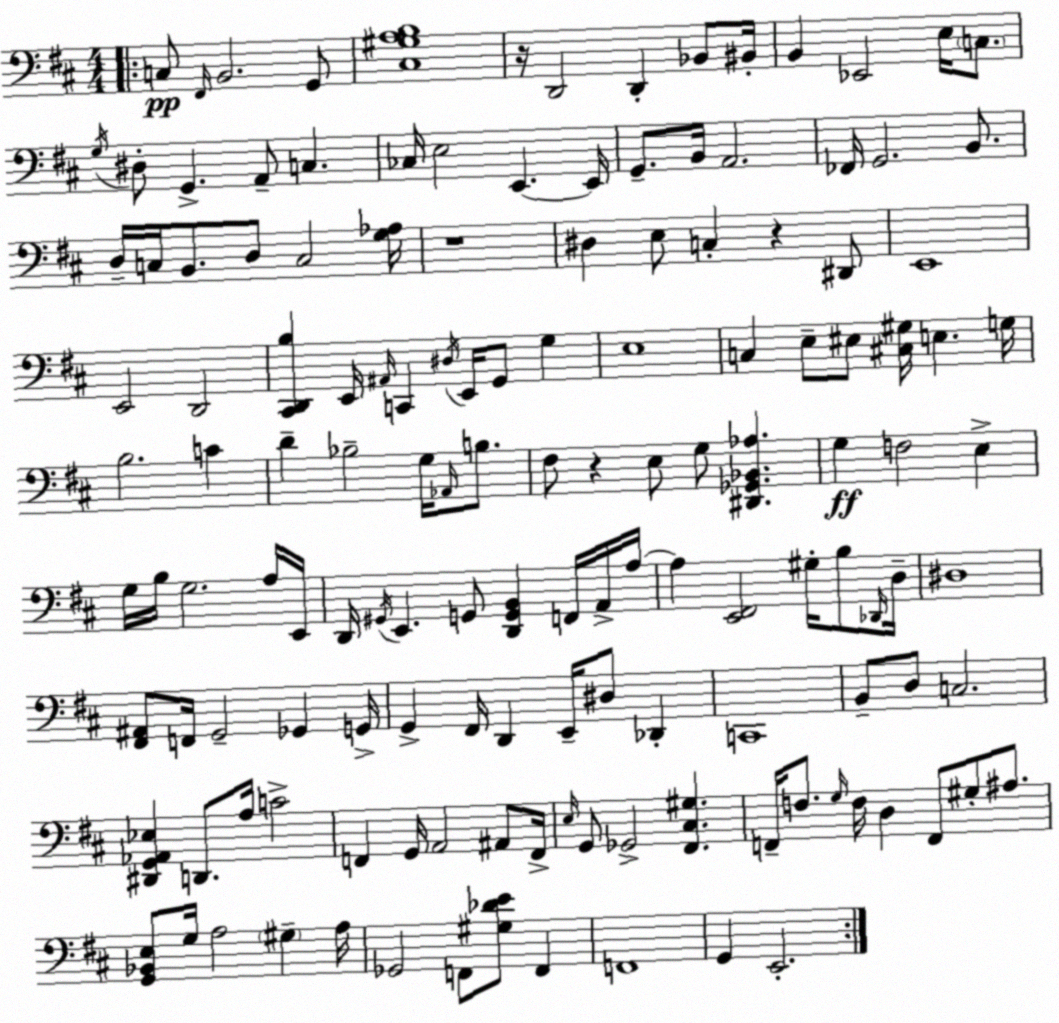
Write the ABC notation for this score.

X:1
T:
M:4/4
L:1/8
K:D clef=bass
|: !pp!=C, {F,,/2} B,,6 G,, | [C,^G,A,B,]8 | z/2 D,,4 .D,,2 _B,, .^B,,/2 | B,,2 _E,,4 =E,/2 =C,3/2 |
{/G,/2} .^D, !accent!G,,3 !tenuto!A,, =C,3 | _C,/2 E,4 E,,3- E,,/2 | !tenuto!G,,3/2 B,,/2 A,,6 | _F,,/2 G,,6 B,,3/2 |
!tenuto!D,/2 =C,/2 B,,3/2 D, =C,4 [G,_A,]/2 | z8 | ^D,2 E, .=C,2 z2 ^D,, | E,,8 |
E,,4 D,,4 | [C,,D,,B,]2 E,,/2 {^A,,/2} =C,,2 {/^D,/2} E,,/2 G,, G,2 | E,8 | =C,2 !tenuto!E, ^E, [^C,^G,]/2 =E,3 =G,/2 |
B,6 =C2 | !tenuto!D2 !tenuto!_B,4 G,/2 {_A,,/2} =B,3/2 | F, z2 E, G, [^D,,_G,,_B,,_A,]3 | !ff!G,2 =F,4 !accent!E,2 |
G,/2 B,/2 G,6 A,/2 E,,/2 | D,,/2 {/^G,,/2} E,,3 =G,, [D,,=G,,B,,]2 =F,,/2 !accent!A,,/2 A,/2- | A,2 [E,,F,,]4 .^G,/2 B, {_D,,/2} !tenuto!=D,/2 | ^D,8 |
[F,,^A,,] =F,,/2 !tenuto!G,,4 _G,,2 !accent!=G,,/2 | !accent!G,,2 F,,/2 D,,2 !tenuto!E,,/2 ^D, ._D,,2 | =C,,8 | !tenuto!B,, D, =C,6 |
[^D,,G,,_A,,_E,]2 =D,,3/2 =A,/2 !accent!=C4 | =F,,2 G,,/2 A,,4 ^A,, !accent!=F,,/2 | {E,/2} G,, !accent!_G,,4 [F,,C,^G,]3 | !tenuto!=F,,/2 =F,3/2 {G,/2} =F,/2 D,2 =F,, .^G, ^A,3/2 |
[G,,_B,,E,] G,/2 A,4 !tenuto!^G,2 A,/2 | _G,,4 =F,, [^G,_DE] =F,,2 | =F,,8 | G,,2 .E,,6 :|